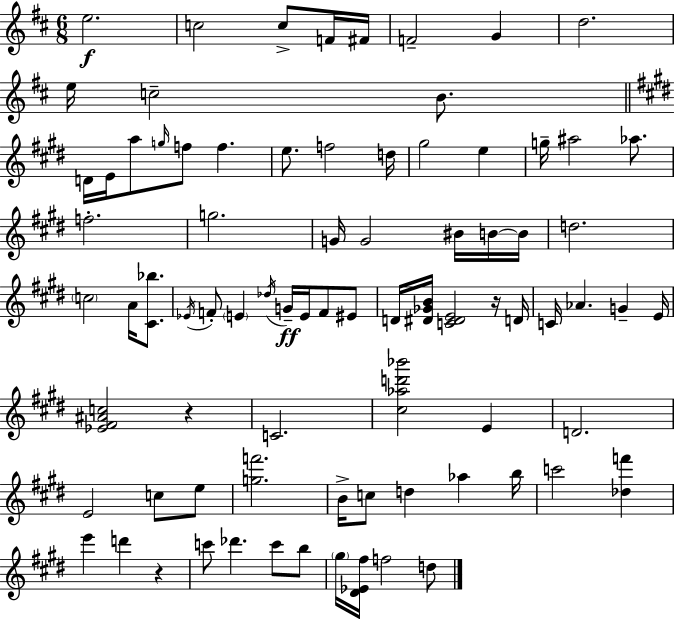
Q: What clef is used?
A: treble